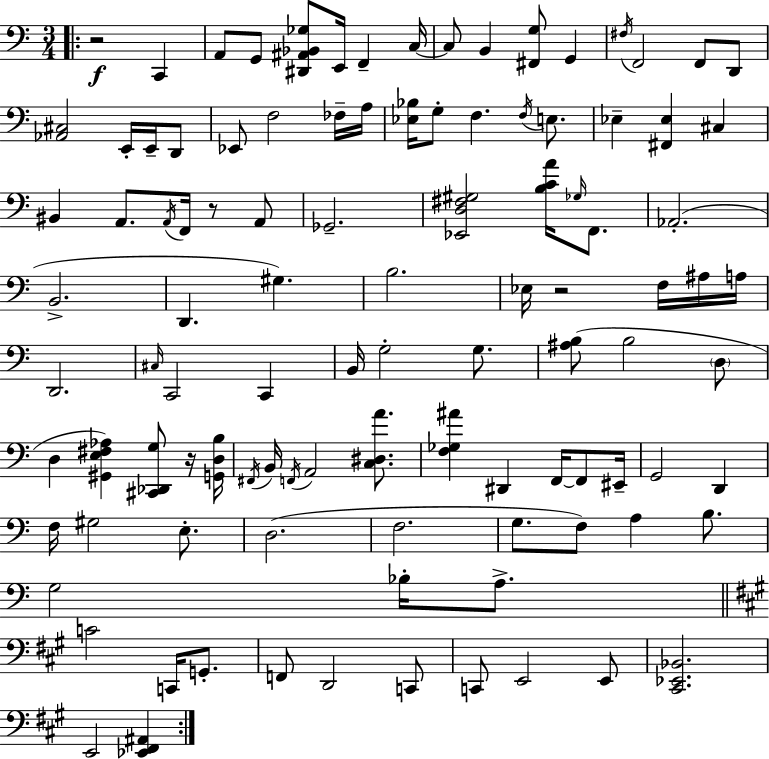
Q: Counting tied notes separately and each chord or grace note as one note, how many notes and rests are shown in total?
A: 104